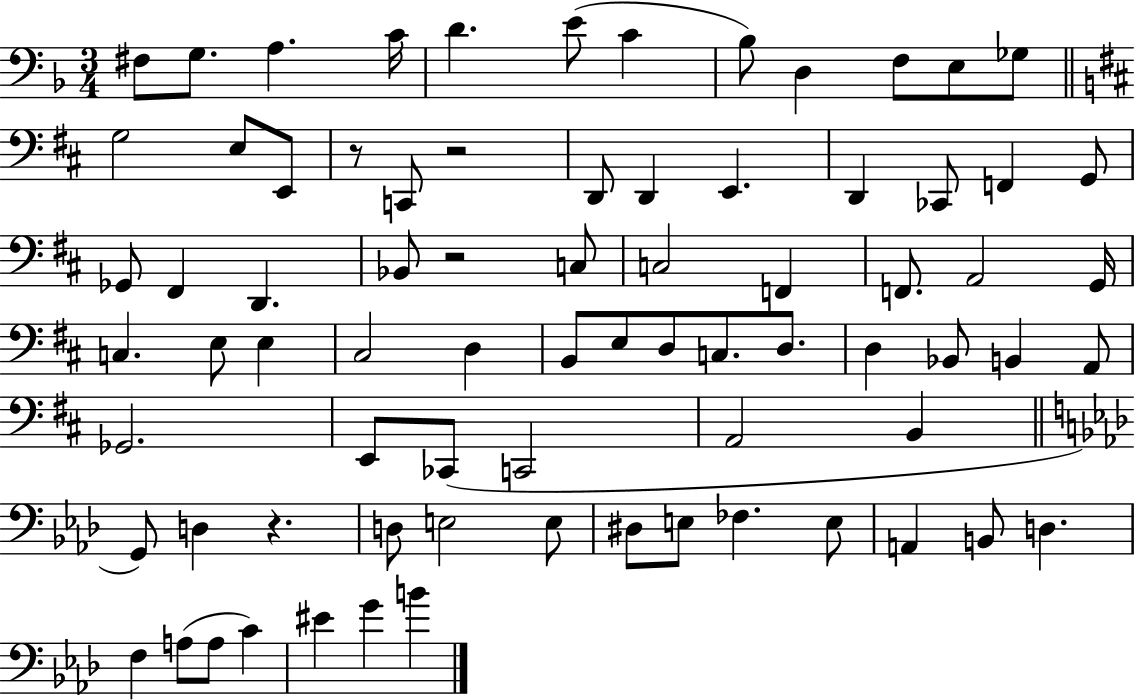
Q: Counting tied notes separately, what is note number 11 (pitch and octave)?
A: E3